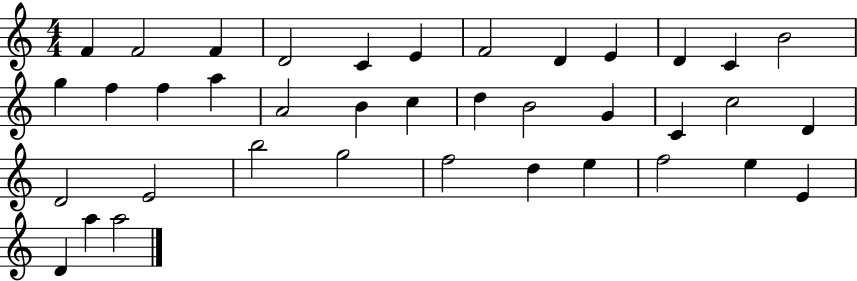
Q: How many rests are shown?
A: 0